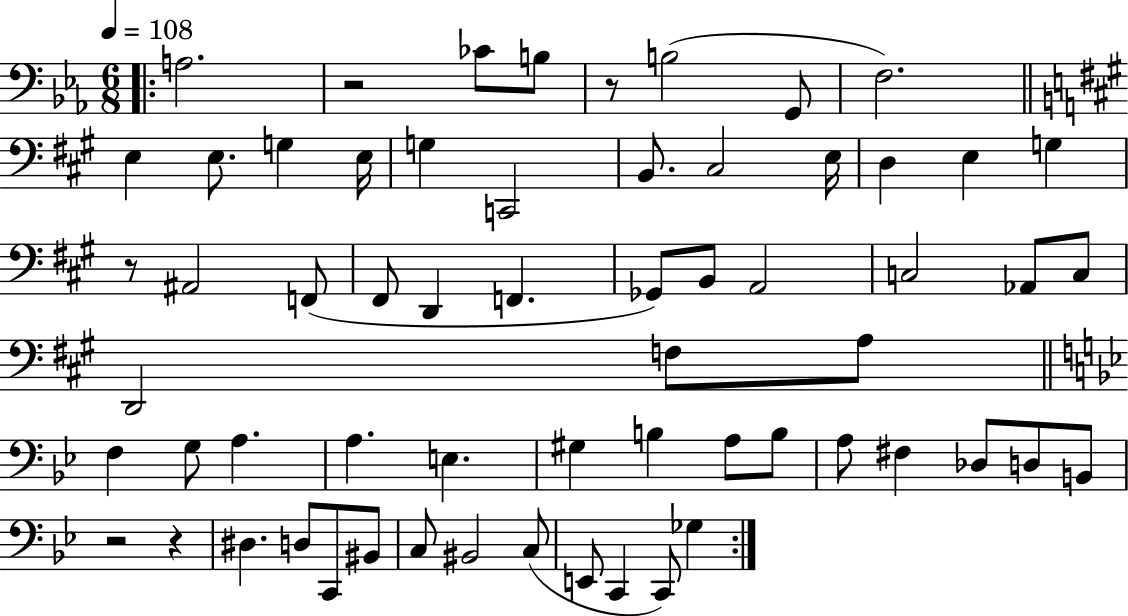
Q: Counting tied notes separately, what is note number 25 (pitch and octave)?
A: B2